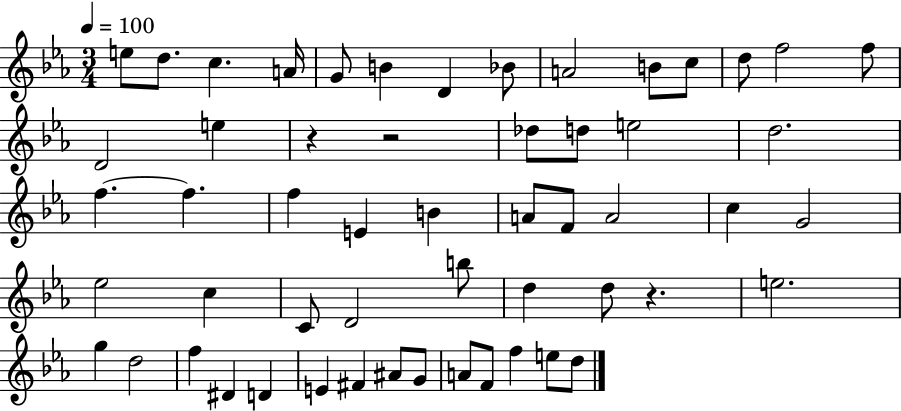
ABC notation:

X:1
T:
M:3/4
L:1/8
Q:1/4=100
K:Eb
=e d3/2 c3 =A/2 | G =B2 D2 _B | =A4 =B c | d f4 f |
D4 =e2 | z2 z4 | _d =d =e4 | d6 |
f3- f3 | f2 =E2 =B2 | =A F =A4 | c2 G4 |
e4 c2 | C D4 =b | d2 d z3 | =e6 |
g2 d4 | f2 ^D2 =D2 | =E2 ^F2 ^A G | =A F f2 =e d |]